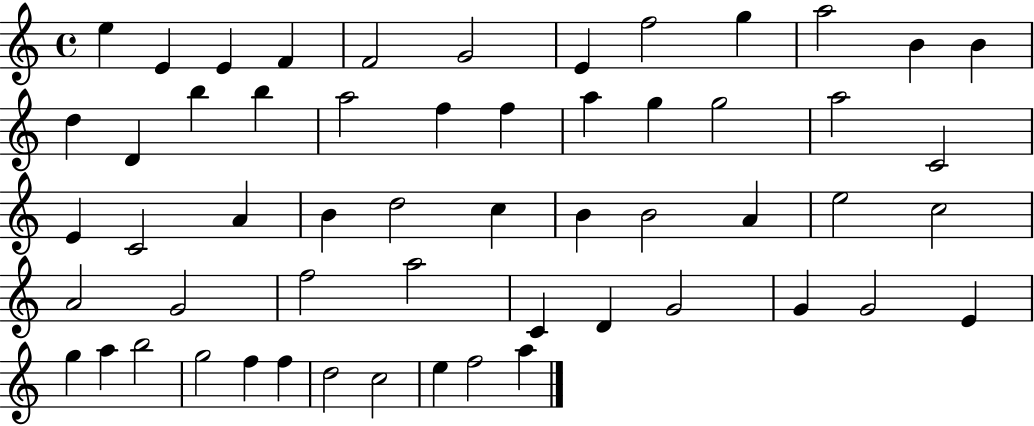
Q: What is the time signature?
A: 4/4